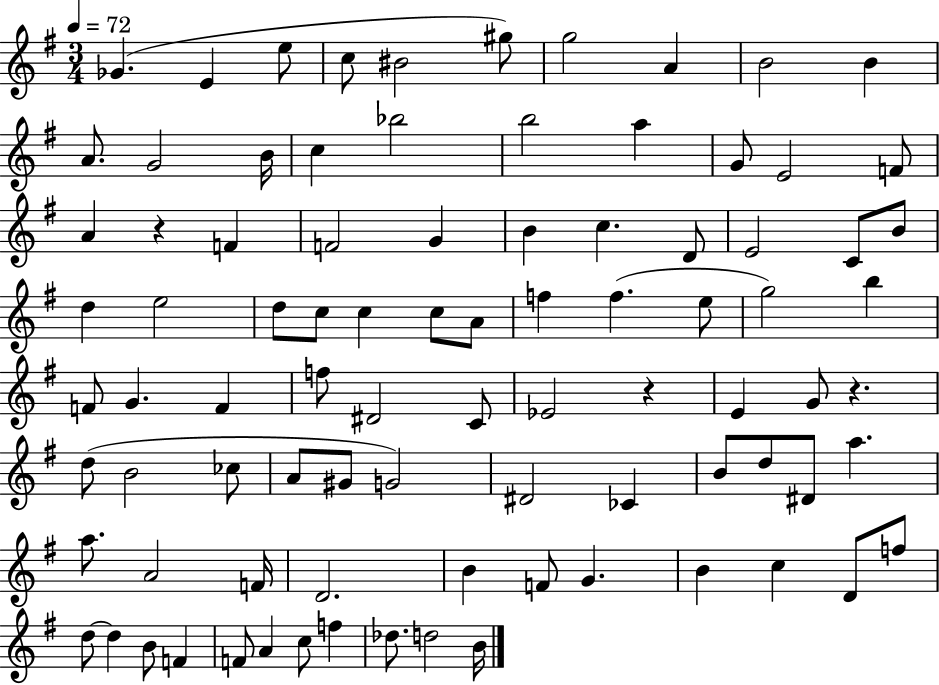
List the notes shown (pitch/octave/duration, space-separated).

Gb4/q. E4/q E5/e C5/e B#4/h G#5/e G5/h A4/q B4/h B4/q A4/e. G4/h B4/s C5/q Bb5/h B5/h A5/q G4/e E4/h F4/e A4/q R/q F4/q F4/h G4/q B4/q C5/q. D4/e E4/h C4/e B4/e D5/q E5/h D5/e C5/e C5/q C5/e A4/e F5/q F5/q. E5/e G5/h B5/q F4/e G4/q. F4/q F5/e D#4/h C4/e Eb4/h R/q E4/q G4/e R/q. D5/e B4/h Cb5/e A4/e G#4/e G4/h D#4/h Cb4/q B4/e D5/e D#4/e A5/q. A5/e. A4/h F4/s D4/h. B4/q F4/e G4/q. B4/q C5/q D4/e F5/e D5/e D5/q B4/e F4/q F4/e A4/q C5/e F5/q Db5/e. D5/h B4/s